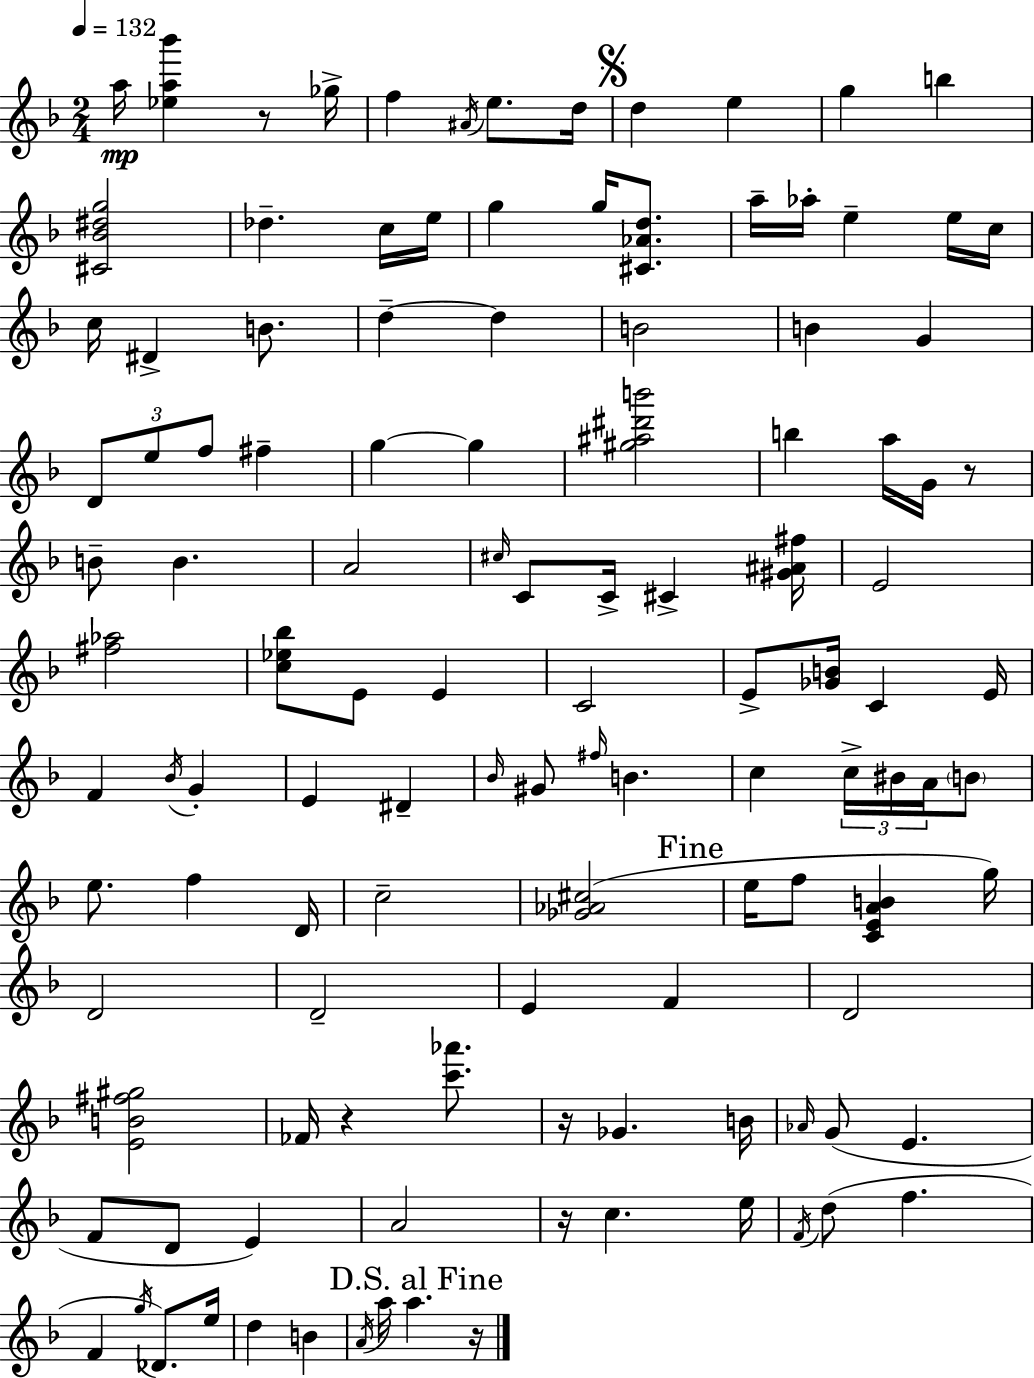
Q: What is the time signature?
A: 2/4